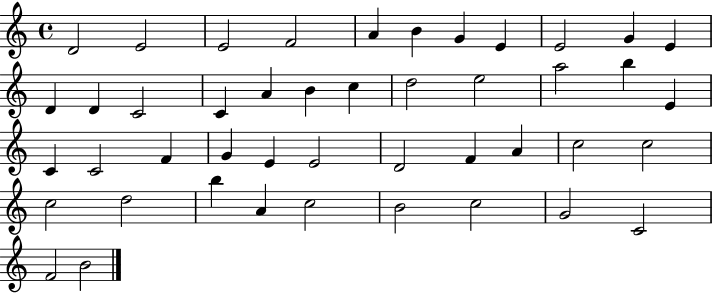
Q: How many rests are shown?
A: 0